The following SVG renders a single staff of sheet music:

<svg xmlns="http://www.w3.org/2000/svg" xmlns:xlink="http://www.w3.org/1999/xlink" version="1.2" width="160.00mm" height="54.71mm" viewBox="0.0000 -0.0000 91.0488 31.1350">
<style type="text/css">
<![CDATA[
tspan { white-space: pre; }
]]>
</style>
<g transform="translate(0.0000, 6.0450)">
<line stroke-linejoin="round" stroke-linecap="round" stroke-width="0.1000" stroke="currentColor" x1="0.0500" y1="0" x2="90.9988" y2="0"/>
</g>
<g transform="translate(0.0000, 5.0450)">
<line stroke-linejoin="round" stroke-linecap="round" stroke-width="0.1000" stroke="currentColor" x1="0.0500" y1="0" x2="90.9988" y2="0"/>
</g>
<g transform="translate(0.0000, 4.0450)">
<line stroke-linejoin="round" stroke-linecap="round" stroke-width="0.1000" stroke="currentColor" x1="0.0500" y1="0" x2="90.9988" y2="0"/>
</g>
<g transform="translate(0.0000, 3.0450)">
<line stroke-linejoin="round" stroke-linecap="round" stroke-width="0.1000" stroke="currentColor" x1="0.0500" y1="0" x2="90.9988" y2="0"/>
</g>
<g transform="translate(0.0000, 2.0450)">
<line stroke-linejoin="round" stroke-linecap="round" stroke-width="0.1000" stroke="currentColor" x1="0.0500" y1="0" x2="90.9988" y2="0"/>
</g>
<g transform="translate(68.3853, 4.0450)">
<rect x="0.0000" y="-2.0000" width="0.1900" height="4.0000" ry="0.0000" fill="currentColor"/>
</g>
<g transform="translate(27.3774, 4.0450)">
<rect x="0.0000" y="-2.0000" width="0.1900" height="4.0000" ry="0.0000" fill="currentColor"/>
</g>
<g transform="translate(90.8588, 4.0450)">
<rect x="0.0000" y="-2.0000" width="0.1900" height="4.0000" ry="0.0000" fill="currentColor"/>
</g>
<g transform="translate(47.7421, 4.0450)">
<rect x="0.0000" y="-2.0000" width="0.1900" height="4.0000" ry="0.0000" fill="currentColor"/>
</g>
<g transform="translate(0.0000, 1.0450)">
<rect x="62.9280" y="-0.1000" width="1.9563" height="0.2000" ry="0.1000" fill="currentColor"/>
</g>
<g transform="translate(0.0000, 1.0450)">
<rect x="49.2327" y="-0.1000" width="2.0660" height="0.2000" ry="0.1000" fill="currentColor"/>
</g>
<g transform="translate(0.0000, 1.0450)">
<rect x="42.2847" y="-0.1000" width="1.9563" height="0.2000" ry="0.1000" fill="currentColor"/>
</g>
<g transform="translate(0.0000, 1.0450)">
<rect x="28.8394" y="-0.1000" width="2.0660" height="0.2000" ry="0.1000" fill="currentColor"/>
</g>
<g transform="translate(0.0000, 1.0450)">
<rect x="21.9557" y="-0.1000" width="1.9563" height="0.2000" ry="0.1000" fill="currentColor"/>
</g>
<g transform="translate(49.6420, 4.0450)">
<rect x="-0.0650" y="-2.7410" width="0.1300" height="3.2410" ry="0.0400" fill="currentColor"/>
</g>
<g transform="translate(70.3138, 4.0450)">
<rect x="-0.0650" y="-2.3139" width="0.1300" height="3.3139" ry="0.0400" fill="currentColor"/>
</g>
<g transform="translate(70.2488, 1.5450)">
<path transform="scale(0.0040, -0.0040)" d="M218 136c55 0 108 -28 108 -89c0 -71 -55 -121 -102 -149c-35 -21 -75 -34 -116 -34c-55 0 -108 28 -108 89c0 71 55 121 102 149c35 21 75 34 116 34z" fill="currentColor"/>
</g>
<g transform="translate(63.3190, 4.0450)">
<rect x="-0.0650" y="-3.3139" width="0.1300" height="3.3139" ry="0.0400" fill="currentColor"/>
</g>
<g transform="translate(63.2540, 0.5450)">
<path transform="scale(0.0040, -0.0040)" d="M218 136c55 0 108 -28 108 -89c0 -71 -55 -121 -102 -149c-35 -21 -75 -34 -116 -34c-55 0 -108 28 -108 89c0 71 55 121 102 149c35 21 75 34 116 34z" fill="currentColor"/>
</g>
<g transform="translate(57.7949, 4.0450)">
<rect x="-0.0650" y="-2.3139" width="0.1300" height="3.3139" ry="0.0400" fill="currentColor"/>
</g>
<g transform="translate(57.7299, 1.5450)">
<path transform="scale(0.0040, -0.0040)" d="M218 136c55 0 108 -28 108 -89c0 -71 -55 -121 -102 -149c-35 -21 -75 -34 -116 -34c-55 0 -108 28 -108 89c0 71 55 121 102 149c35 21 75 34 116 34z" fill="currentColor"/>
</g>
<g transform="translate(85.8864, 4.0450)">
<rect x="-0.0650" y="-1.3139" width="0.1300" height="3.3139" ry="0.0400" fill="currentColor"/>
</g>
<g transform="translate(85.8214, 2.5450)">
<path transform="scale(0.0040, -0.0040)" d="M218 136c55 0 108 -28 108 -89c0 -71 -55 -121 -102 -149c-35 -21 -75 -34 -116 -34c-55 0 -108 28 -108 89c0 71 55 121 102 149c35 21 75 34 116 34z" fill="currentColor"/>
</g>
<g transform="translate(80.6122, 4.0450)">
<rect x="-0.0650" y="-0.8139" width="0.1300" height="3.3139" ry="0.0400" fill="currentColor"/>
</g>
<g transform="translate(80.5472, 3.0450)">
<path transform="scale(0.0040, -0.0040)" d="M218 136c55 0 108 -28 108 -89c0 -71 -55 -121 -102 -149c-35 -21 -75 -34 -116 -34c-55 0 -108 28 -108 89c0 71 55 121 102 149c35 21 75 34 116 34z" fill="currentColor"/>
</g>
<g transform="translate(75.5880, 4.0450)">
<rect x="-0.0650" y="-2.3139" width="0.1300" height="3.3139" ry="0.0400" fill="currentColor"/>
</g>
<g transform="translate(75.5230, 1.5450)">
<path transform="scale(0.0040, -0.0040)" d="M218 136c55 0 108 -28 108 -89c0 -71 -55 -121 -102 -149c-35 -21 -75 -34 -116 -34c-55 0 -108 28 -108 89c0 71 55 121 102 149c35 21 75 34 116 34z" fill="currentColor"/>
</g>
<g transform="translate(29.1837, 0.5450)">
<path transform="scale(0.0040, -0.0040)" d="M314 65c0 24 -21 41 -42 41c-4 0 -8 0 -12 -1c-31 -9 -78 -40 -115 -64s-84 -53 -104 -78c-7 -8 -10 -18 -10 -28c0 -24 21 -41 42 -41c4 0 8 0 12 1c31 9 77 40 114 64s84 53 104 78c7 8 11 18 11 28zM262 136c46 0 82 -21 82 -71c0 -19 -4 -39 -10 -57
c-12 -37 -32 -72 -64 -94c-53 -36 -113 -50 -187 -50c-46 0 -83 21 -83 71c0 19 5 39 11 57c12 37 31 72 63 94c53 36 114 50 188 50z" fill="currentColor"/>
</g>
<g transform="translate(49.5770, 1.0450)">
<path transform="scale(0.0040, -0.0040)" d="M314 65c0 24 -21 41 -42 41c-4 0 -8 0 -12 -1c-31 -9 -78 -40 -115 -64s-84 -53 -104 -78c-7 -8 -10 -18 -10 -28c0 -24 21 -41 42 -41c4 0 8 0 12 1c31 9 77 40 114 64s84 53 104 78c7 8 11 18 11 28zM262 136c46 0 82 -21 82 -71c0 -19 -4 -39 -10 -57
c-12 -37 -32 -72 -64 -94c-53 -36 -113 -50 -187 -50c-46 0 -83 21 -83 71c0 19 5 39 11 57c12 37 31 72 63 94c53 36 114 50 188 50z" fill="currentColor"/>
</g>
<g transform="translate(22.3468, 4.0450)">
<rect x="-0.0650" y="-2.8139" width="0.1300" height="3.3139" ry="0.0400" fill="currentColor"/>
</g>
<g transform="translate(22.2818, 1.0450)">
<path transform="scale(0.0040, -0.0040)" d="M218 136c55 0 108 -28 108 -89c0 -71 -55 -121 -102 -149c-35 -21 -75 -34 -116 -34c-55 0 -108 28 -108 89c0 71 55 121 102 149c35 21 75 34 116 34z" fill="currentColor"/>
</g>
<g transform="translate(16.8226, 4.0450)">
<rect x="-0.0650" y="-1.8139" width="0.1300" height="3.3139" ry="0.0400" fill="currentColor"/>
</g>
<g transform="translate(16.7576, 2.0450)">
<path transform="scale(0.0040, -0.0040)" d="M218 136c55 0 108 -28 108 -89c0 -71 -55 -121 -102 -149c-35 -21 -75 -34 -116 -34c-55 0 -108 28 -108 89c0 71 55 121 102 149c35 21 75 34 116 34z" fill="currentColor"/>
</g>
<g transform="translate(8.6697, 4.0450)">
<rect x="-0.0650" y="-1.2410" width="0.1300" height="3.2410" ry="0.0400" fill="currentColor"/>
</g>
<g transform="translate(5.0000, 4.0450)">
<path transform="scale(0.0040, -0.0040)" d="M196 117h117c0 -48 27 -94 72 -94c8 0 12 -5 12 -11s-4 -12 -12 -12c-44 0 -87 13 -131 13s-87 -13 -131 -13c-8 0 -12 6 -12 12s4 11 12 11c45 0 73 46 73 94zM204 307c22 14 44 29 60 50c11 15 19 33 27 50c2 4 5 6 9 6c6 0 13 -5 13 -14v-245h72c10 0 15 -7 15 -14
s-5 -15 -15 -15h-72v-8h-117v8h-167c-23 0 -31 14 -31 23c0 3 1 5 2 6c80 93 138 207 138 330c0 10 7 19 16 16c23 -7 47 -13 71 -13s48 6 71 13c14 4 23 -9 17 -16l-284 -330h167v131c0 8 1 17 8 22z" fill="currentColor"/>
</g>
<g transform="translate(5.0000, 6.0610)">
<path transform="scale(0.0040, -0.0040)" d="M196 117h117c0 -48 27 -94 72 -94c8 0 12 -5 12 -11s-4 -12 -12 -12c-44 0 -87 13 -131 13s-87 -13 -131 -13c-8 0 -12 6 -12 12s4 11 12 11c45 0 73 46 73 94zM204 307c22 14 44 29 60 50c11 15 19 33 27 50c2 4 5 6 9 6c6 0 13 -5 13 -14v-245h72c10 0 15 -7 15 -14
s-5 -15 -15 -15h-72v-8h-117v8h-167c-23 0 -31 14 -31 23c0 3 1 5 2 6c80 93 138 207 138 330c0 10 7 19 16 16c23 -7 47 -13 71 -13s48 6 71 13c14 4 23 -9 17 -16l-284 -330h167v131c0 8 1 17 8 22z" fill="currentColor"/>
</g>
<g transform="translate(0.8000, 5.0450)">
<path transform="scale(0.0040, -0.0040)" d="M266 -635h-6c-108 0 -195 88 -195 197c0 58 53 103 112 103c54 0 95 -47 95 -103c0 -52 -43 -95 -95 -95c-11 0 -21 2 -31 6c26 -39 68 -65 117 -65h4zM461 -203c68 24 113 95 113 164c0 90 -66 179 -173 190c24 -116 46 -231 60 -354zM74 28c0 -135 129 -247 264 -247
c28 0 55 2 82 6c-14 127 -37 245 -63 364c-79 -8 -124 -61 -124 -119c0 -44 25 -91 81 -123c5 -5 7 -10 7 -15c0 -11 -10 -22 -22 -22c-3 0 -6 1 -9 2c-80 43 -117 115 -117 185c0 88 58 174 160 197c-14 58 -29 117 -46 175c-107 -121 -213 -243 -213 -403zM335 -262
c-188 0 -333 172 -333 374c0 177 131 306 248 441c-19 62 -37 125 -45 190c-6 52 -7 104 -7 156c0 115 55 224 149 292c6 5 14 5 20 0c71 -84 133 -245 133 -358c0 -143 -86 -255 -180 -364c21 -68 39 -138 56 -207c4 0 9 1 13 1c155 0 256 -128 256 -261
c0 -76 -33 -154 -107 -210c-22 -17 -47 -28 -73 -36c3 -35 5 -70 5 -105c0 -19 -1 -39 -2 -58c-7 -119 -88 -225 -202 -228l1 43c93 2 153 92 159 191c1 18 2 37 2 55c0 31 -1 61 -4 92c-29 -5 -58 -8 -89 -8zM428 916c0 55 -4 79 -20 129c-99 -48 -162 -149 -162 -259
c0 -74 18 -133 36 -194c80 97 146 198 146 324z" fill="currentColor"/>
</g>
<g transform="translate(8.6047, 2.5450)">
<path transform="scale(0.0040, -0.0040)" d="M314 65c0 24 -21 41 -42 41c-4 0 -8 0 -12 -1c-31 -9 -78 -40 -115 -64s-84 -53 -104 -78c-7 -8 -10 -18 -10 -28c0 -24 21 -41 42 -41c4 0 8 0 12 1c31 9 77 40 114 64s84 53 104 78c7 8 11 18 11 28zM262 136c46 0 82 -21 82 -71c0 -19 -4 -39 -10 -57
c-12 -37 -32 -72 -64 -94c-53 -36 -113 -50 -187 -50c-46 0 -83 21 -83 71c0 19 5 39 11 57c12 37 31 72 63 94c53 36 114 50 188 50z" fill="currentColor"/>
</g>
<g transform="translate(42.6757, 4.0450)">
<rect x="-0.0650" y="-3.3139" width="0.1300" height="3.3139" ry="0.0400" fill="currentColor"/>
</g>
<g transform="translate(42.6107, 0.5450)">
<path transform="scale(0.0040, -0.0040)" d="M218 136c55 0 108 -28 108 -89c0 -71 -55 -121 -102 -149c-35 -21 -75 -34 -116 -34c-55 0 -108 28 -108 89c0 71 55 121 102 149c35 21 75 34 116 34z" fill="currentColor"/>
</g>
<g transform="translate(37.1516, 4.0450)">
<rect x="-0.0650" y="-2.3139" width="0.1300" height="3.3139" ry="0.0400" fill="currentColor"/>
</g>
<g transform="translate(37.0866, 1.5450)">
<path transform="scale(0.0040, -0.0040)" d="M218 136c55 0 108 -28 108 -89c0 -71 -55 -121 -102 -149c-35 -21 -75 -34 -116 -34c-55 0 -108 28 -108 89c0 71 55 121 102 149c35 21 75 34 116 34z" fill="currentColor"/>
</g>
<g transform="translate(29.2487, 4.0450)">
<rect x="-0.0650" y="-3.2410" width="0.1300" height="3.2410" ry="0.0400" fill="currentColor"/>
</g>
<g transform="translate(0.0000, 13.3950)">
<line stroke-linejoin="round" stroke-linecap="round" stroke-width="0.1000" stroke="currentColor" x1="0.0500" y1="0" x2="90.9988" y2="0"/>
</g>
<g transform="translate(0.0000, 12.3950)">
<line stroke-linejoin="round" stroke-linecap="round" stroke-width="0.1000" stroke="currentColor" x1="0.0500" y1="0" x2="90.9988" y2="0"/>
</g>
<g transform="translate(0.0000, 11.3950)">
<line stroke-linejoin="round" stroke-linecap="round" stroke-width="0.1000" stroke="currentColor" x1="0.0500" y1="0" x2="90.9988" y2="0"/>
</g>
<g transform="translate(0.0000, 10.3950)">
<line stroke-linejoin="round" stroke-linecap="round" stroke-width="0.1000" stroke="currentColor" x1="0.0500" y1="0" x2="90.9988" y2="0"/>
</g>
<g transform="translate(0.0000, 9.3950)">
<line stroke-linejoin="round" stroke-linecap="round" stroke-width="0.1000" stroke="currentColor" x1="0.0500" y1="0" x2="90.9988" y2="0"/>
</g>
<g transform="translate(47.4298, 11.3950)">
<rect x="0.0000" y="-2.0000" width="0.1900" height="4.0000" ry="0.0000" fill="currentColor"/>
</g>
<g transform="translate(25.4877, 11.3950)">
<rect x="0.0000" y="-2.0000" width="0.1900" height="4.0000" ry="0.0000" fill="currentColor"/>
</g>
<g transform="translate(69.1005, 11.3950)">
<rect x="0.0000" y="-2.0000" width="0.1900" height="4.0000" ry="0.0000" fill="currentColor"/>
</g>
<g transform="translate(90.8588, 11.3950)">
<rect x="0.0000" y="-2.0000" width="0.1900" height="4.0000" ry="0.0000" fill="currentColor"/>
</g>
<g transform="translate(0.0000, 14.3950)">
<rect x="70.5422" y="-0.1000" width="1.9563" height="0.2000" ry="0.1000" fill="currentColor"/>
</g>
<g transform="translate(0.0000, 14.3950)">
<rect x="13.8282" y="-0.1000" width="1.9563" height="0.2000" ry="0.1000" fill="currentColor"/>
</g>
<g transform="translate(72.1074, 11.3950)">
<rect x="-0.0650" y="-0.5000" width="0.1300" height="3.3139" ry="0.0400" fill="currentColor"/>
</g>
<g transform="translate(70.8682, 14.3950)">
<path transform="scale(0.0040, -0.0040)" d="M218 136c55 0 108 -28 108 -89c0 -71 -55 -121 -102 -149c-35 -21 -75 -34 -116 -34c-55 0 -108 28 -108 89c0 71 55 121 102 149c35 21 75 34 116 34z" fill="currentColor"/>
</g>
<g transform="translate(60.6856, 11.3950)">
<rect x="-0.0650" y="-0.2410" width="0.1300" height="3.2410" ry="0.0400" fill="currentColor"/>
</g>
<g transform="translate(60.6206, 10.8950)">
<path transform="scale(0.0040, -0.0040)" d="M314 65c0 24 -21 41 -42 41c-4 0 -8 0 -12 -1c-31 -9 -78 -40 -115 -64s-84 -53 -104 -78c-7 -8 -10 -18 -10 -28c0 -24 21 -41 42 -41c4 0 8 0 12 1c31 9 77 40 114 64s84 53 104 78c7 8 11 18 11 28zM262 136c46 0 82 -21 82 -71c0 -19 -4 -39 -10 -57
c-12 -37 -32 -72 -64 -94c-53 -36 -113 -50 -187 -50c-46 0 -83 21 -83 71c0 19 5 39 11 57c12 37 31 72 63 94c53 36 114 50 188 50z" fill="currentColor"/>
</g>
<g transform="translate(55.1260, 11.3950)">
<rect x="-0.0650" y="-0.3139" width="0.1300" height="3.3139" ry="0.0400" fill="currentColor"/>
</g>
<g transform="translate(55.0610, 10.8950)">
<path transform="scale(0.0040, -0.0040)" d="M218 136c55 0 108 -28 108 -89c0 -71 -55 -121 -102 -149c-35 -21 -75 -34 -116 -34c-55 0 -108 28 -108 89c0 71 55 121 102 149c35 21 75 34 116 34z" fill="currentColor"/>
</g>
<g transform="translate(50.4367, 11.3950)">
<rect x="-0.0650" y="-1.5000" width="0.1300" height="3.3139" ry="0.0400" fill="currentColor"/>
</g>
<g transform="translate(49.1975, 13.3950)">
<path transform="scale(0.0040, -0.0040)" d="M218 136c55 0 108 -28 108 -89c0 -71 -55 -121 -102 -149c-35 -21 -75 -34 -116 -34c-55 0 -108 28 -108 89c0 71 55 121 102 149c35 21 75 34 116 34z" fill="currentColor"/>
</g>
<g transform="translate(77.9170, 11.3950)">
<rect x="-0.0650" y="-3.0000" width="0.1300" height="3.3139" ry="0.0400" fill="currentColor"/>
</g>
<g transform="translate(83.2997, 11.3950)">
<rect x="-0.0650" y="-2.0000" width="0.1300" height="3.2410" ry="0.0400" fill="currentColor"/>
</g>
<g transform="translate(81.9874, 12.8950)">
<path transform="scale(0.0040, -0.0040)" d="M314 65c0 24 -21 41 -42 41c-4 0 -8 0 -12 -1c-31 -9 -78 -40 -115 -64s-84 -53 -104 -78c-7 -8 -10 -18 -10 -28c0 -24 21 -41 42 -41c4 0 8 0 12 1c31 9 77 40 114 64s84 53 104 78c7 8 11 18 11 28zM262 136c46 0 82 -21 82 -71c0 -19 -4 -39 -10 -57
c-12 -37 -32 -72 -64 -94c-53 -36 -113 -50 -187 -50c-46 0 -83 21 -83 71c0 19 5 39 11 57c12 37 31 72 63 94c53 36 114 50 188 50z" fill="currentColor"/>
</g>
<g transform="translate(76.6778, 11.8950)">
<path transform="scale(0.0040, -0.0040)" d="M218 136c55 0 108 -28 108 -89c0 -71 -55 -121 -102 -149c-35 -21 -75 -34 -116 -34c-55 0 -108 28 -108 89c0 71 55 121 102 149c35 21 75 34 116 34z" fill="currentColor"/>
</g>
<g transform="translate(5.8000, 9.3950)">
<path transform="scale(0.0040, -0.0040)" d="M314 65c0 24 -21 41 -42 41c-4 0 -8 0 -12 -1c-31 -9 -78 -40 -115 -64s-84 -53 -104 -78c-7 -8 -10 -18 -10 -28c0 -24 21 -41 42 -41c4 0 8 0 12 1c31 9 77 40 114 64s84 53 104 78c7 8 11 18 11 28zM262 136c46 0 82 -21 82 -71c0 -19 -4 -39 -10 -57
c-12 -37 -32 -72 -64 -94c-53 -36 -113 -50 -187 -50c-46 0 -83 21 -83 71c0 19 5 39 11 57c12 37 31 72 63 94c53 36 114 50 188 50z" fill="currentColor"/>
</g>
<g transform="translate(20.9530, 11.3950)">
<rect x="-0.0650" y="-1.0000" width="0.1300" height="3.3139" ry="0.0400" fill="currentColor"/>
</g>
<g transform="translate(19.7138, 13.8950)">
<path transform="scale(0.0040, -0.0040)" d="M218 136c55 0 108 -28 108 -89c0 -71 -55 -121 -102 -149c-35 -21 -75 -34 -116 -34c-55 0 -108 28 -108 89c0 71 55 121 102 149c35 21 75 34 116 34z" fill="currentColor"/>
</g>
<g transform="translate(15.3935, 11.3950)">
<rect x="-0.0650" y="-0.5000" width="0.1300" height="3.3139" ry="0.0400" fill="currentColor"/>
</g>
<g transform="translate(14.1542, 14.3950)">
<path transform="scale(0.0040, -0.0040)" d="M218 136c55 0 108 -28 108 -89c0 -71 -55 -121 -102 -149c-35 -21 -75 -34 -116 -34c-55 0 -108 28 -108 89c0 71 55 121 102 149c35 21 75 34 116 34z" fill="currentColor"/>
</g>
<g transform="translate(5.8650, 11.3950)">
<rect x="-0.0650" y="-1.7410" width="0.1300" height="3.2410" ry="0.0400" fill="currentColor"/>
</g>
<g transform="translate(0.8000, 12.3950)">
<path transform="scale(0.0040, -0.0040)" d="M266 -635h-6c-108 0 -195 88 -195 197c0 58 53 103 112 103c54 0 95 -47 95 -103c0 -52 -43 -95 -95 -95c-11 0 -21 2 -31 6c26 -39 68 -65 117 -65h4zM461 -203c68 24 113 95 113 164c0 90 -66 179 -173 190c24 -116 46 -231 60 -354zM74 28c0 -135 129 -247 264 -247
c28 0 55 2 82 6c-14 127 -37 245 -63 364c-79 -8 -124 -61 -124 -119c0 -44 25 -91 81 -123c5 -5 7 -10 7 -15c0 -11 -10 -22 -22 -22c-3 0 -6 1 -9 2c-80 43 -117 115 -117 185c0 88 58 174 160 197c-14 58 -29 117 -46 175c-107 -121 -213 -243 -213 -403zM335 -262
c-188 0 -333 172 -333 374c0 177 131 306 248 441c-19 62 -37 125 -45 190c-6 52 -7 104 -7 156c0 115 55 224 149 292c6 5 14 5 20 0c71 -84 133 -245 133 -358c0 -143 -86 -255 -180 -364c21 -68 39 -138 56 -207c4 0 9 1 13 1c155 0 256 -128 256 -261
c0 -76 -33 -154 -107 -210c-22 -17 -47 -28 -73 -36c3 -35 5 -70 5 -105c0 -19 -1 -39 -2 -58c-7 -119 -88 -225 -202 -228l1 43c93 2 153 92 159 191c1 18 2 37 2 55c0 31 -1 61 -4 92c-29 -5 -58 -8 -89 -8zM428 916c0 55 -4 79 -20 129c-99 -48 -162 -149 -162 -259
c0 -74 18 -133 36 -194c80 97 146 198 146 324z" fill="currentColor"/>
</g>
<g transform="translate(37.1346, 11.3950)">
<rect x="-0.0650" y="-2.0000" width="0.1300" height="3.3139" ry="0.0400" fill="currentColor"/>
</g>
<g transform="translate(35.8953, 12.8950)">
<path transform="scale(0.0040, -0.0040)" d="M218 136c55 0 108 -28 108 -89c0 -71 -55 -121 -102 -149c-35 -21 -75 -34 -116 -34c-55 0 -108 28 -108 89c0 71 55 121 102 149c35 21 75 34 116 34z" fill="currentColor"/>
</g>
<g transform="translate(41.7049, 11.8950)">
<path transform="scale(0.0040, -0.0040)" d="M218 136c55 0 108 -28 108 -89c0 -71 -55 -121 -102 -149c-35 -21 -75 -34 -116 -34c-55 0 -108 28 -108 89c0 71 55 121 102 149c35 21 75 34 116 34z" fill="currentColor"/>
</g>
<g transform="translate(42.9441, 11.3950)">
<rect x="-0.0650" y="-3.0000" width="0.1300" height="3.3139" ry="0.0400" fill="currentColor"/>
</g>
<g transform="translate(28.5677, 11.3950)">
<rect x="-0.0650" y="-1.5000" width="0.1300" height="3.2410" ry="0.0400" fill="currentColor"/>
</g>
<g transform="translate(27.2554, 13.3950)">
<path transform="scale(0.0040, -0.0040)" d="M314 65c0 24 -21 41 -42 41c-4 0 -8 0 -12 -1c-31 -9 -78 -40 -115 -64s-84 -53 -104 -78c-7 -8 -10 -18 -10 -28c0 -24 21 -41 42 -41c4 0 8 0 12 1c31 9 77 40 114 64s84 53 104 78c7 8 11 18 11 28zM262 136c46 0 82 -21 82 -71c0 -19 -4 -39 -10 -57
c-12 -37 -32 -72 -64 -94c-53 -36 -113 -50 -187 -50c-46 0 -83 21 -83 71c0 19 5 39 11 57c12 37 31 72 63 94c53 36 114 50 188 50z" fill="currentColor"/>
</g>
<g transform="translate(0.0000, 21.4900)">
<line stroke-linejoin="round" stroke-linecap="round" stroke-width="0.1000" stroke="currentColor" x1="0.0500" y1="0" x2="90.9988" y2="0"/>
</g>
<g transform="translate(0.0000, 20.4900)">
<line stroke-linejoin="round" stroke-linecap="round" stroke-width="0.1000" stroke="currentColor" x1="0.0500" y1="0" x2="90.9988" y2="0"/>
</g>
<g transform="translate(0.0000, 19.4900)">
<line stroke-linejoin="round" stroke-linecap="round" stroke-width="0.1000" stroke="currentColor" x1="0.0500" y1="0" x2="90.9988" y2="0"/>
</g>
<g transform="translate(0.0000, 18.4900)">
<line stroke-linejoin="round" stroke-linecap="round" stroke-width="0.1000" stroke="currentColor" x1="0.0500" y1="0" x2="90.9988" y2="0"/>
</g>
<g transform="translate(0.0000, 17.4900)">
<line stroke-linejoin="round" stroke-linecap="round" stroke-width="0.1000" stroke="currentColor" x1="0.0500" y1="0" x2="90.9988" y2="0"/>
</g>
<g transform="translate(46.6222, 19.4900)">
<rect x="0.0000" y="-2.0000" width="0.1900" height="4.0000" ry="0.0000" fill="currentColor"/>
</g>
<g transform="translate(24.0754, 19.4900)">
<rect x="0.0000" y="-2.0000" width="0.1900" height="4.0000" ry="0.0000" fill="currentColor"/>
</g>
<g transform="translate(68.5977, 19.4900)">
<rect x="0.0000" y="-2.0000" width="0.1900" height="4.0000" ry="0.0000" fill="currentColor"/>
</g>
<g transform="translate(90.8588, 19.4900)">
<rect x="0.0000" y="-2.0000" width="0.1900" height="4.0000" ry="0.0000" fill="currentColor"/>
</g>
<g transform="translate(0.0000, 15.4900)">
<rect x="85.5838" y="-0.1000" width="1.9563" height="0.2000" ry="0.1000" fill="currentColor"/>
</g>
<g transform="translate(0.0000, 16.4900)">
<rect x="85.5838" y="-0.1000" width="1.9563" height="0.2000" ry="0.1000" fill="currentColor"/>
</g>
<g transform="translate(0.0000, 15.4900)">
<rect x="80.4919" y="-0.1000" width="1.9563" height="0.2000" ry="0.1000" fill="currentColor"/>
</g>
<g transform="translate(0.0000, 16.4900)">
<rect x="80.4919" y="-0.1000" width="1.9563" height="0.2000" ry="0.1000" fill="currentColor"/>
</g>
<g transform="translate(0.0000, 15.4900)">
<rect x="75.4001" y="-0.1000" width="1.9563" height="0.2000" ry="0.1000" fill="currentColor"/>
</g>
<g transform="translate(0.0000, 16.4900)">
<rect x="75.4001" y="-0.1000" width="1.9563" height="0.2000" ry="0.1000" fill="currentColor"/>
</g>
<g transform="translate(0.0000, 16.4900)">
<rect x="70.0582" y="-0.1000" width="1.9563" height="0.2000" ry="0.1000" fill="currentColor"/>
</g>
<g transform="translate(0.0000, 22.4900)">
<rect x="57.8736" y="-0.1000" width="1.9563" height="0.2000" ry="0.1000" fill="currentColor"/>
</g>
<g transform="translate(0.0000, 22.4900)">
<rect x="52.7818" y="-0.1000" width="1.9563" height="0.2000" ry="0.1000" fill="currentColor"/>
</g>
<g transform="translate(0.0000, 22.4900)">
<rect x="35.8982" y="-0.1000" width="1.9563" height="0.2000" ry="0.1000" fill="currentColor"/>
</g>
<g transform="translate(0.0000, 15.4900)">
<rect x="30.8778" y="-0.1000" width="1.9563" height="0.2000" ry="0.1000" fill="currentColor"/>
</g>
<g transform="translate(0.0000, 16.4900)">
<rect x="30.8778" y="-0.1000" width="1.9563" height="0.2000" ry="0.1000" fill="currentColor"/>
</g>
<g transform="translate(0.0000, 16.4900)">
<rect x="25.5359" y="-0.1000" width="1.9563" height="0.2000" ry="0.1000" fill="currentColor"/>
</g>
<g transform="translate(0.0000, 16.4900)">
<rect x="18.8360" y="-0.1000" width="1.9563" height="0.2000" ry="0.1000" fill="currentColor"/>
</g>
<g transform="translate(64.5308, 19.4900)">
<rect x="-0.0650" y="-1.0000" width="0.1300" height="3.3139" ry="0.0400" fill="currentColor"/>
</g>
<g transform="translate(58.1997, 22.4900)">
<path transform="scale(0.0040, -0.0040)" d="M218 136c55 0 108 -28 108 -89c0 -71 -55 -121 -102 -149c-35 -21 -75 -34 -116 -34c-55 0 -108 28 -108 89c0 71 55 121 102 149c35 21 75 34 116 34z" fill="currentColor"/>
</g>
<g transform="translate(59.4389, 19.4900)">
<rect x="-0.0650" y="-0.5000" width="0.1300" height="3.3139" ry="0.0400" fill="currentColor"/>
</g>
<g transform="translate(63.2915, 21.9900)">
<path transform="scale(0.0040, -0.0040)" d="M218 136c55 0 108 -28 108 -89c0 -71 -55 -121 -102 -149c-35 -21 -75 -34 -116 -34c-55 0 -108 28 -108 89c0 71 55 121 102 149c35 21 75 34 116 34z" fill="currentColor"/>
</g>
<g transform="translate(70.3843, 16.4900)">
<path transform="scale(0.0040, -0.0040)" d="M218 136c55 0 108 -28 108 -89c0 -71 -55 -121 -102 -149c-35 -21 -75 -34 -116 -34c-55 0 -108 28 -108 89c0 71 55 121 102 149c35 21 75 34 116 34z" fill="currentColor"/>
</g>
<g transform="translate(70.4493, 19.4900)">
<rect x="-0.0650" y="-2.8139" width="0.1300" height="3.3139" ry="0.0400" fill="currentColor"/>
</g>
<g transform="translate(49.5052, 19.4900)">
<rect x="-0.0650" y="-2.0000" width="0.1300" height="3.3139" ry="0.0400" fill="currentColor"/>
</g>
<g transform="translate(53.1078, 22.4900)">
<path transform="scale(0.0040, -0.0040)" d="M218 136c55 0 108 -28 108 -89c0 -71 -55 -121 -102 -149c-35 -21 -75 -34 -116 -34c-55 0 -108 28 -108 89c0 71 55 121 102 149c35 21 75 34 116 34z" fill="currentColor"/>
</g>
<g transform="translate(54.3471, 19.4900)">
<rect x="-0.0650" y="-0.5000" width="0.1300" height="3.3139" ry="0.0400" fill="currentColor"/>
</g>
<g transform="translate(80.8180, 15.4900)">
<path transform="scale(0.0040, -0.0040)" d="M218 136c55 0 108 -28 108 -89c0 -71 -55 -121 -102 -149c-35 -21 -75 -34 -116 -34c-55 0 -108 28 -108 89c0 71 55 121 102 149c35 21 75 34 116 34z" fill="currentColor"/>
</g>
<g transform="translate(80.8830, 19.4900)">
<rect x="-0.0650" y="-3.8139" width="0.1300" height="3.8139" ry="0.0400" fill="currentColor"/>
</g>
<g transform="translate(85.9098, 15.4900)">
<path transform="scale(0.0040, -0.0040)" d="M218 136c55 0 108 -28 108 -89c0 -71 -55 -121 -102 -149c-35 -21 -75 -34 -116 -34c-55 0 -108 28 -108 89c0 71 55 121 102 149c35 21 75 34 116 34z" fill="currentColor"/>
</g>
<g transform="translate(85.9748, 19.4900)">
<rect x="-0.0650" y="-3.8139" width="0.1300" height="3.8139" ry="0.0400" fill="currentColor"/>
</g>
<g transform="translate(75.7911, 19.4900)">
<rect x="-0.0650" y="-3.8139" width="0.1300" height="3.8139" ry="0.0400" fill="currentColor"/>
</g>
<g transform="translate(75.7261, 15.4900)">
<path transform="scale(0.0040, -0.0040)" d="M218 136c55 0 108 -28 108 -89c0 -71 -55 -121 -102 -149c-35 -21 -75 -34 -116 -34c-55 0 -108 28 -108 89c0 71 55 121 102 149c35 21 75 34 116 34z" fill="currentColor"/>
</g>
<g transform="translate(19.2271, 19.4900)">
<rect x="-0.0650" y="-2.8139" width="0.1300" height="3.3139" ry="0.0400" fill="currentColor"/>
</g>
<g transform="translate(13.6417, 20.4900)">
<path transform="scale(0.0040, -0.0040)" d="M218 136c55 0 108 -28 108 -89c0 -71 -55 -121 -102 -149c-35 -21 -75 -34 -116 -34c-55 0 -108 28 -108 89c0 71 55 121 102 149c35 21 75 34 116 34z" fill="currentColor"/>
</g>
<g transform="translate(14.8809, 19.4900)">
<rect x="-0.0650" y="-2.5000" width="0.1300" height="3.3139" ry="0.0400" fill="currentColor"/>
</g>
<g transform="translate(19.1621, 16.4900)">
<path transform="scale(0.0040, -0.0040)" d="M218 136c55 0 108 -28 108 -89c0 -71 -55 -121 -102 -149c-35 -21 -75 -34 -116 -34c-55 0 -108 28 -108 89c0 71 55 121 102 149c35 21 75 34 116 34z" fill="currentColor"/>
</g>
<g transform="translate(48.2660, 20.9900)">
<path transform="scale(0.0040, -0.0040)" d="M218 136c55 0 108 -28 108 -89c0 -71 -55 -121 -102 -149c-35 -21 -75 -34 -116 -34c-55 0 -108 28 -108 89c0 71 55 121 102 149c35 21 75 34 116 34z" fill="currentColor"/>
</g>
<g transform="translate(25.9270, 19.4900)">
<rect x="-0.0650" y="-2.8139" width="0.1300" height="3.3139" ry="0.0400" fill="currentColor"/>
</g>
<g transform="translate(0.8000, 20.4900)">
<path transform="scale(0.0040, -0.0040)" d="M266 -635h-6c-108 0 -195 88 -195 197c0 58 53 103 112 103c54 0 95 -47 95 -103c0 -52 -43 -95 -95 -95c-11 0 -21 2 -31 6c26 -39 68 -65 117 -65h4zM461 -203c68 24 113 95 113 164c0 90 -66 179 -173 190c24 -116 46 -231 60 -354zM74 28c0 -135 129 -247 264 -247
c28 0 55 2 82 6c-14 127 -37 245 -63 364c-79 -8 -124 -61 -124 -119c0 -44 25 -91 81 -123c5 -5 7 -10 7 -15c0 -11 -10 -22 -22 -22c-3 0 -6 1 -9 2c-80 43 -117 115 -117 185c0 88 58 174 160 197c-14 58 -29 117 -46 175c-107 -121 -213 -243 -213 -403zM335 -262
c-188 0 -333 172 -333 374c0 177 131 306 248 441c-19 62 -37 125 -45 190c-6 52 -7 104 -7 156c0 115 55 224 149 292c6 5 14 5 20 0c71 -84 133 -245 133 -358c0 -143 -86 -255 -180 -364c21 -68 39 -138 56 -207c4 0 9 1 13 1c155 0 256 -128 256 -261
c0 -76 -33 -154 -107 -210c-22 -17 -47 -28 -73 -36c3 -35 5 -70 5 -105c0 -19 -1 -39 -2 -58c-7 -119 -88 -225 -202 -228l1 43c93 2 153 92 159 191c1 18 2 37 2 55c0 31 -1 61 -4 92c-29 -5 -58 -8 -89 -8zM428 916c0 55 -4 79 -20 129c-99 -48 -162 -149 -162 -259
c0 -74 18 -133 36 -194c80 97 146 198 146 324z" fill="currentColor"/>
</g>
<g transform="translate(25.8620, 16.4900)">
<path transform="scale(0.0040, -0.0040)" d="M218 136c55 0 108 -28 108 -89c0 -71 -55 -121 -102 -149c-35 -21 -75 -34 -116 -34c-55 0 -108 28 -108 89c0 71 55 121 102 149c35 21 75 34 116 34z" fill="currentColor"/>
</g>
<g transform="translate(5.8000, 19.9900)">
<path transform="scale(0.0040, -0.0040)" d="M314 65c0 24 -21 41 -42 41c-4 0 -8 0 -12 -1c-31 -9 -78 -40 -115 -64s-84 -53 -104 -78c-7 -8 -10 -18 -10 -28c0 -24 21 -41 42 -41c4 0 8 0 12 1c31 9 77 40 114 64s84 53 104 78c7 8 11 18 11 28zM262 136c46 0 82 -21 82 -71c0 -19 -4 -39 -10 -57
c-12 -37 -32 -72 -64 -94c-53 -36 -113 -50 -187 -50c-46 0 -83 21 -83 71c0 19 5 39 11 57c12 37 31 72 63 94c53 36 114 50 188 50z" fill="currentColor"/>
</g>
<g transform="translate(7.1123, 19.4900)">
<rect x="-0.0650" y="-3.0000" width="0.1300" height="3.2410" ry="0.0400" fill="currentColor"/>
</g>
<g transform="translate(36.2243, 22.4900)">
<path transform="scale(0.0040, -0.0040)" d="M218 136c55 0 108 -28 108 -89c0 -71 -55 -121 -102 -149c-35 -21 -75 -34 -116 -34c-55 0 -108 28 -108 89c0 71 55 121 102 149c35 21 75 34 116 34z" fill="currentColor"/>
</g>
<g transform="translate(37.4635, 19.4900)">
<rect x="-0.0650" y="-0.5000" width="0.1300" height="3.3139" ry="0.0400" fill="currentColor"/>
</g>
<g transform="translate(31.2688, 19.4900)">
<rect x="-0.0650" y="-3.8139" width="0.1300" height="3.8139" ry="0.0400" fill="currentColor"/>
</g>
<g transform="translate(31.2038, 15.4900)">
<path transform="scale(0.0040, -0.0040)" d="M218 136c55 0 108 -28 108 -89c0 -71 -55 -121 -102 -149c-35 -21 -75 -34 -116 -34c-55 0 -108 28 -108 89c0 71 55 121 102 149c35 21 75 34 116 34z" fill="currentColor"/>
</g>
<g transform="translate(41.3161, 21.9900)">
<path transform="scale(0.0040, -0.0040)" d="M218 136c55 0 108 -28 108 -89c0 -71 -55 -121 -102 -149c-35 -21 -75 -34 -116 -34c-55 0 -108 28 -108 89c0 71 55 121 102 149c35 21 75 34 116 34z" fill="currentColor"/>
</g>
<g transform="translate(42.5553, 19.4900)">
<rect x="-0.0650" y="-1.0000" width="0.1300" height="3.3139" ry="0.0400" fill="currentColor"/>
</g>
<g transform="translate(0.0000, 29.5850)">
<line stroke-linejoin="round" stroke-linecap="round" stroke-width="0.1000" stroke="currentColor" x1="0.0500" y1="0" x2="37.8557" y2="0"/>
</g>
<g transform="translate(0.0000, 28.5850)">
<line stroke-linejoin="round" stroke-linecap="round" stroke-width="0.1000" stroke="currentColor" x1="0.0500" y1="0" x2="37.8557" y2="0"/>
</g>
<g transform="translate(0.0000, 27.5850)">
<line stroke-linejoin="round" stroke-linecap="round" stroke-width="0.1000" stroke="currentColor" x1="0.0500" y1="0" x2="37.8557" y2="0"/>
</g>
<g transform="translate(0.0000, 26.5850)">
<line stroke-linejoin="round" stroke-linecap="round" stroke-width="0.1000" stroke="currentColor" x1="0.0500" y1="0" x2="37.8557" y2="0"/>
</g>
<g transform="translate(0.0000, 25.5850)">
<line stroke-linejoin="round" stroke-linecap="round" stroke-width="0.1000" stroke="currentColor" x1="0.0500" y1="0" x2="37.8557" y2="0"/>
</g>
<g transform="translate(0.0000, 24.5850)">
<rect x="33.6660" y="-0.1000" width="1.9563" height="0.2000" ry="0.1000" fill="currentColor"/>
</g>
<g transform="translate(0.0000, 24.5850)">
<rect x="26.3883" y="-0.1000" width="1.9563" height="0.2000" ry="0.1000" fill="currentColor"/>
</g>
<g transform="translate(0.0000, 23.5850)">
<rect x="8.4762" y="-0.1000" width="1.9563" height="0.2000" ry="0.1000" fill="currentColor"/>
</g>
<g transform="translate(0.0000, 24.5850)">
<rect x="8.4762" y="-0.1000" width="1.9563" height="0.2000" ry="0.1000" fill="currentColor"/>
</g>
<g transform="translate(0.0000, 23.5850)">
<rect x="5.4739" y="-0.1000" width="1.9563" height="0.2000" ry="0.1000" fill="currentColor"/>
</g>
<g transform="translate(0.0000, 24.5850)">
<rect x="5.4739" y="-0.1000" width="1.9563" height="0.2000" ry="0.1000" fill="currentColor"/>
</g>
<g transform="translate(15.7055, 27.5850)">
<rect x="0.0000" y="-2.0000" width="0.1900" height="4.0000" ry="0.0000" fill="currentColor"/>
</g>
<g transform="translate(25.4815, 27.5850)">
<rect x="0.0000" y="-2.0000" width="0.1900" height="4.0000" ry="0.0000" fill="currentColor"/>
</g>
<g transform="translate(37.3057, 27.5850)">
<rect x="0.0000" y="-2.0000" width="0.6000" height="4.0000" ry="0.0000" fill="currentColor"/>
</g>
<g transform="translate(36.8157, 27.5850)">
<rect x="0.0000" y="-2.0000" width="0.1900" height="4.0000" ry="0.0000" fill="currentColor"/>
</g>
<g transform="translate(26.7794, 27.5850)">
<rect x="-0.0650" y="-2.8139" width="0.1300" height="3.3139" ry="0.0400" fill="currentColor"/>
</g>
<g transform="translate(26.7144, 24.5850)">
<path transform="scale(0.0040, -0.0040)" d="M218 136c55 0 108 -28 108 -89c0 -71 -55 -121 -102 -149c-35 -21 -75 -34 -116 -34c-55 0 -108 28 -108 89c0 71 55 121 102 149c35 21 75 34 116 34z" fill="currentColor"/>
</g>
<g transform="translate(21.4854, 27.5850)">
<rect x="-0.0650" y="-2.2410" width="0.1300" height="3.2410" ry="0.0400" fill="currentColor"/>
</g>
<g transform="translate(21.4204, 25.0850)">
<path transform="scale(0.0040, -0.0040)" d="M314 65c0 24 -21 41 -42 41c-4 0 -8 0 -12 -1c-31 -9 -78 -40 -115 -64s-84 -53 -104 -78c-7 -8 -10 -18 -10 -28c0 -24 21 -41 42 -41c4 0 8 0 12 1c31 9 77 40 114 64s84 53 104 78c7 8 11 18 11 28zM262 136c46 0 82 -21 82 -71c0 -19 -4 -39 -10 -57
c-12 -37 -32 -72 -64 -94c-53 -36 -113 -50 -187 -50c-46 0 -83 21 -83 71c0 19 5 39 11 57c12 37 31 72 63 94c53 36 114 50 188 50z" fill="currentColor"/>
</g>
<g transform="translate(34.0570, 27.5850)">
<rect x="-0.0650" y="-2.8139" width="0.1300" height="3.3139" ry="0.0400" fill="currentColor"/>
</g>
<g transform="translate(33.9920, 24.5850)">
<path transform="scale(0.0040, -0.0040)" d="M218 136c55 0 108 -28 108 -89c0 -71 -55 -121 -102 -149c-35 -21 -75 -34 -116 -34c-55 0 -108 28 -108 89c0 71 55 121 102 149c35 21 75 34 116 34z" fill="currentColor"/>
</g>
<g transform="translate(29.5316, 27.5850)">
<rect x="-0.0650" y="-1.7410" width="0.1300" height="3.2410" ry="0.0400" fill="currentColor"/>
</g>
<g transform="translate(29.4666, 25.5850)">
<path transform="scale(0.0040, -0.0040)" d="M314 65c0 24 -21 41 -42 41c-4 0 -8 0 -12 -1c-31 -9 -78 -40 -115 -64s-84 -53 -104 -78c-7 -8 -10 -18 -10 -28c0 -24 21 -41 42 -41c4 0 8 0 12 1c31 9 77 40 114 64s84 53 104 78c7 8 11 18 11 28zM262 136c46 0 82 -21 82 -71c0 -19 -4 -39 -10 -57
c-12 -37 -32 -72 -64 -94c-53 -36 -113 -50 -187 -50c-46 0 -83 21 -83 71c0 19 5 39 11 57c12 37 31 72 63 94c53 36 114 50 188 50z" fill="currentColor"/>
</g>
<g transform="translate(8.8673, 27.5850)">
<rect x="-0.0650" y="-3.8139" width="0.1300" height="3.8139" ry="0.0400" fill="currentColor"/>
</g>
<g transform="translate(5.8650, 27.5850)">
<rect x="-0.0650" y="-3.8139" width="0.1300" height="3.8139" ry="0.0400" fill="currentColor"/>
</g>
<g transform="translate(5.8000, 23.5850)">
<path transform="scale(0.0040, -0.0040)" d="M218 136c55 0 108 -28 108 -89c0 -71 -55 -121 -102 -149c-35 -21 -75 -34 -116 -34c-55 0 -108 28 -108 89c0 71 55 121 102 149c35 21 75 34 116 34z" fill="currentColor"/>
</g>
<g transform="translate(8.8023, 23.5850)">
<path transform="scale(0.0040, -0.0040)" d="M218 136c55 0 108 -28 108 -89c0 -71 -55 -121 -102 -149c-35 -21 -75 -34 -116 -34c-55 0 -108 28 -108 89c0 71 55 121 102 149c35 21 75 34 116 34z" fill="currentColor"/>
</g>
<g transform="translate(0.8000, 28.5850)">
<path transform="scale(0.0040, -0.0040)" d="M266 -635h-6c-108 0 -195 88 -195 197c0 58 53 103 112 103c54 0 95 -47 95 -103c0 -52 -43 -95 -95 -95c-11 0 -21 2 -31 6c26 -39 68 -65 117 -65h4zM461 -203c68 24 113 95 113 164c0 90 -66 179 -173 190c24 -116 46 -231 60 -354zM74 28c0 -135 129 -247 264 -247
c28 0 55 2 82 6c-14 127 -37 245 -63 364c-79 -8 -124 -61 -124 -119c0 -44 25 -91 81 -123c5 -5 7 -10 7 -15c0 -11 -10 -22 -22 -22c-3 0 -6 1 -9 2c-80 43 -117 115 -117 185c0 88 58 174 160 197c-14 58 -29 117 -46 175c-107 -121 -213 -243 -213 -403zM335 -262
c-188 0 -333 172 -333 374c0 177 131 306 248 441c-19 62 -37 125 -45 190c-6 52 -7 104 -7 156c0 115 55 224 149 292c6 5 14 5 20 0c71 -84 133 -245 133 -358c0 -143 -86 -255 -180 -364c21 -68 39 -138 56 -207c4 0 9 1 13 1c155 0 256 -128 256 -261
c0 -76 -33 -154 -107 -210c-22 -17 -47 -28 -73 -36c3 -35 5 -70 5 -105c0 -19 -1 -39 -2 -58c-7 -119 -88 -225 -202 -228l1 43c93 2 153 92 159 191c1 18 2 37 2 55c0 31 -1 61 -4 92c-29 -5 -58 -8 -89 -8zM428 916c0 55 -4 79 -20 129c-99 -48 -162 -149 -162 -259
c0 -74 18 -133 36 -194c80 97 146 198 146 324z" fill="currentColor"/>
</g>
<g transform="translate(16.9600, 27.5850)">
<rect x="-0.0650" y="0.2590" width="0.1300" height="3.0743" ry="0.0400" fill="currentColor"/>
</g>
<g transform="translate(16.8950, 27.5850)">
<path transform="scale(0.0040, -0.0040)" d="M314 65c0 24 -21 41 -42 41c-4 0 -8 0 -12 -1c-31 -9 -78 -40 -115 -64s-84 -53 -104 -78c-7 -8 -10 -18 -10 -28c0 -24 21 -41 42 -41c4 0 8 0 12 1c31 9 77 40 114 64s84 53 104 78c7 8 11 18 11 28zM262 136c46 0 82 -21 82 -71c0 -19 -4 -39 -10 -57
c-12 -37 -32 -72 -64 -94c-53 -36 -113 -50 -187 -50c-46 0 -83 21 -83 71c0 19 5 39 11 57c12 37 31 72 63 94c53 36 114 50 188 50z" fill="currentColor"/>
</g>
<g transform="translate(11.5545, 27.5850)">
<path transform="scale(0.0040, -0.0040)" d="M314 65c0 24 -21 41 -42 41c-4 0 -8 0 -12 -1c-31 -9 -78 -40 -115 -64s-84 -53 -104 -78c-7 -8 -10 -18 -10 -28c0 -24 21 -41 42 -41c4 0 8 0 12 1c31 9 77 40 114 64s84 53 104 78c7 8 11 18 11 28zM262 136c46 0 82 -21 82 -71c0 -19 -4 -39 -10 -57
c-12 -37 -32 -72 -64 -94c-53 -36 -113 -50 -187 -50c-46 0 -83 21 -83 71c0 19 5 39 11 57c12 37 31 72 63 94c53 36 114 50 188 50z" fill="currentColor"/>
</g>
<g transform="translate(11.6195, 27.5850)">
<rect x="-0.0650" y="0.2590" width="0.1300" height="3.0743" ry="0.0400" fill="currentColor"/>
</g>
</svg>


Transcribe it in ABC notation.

X:1
T:
M:4/4
L:1/8
K:C
e4 f2 a2 | b4 g2 b2 | a4 g2 b2 | g2 g2 d2 e2 |
f4 C2 D2 | E4 F2 A2 | E2 c2 c4 | C2 A2 F4 |
A4 G2 a2 | a2 c'2 C2 D2 | F2 C2 C2 D2 | a2 c'2 c'2 c'2 |
c'2 c'2 B4 | B4 g4 | a2 f4 a2 |]